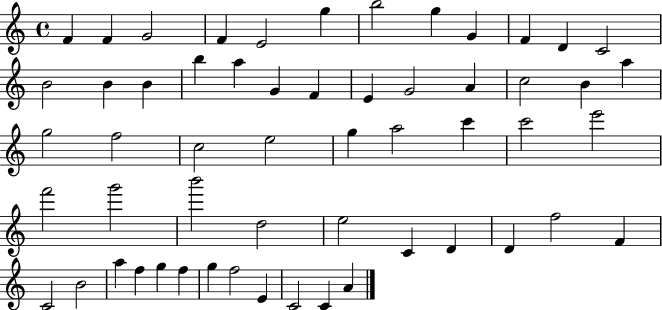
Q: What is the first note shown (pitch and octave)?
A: F4